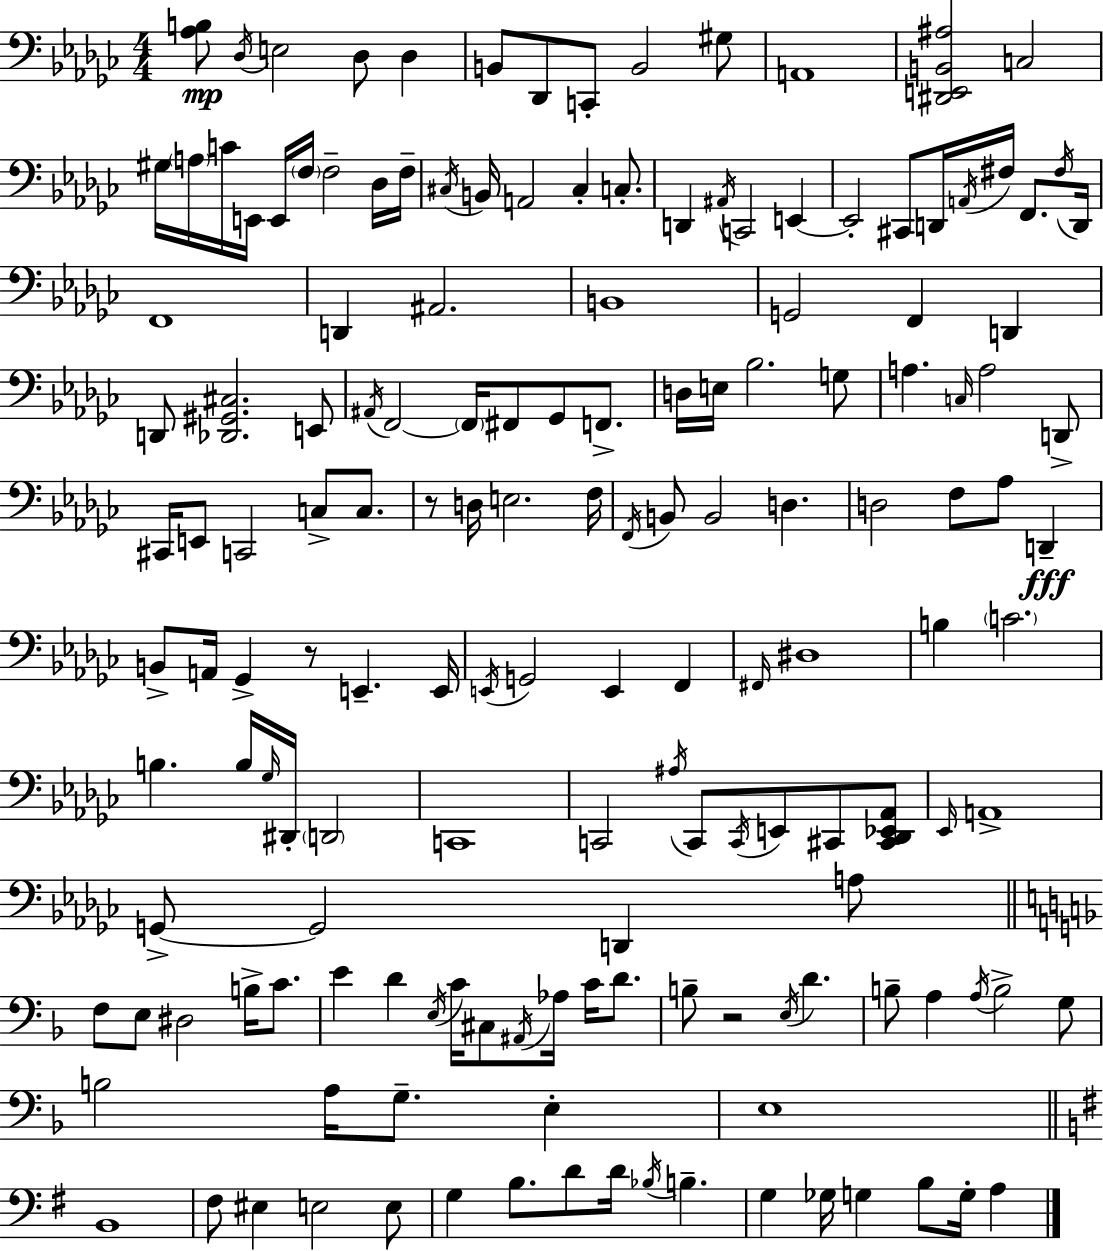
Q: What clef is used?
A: bass